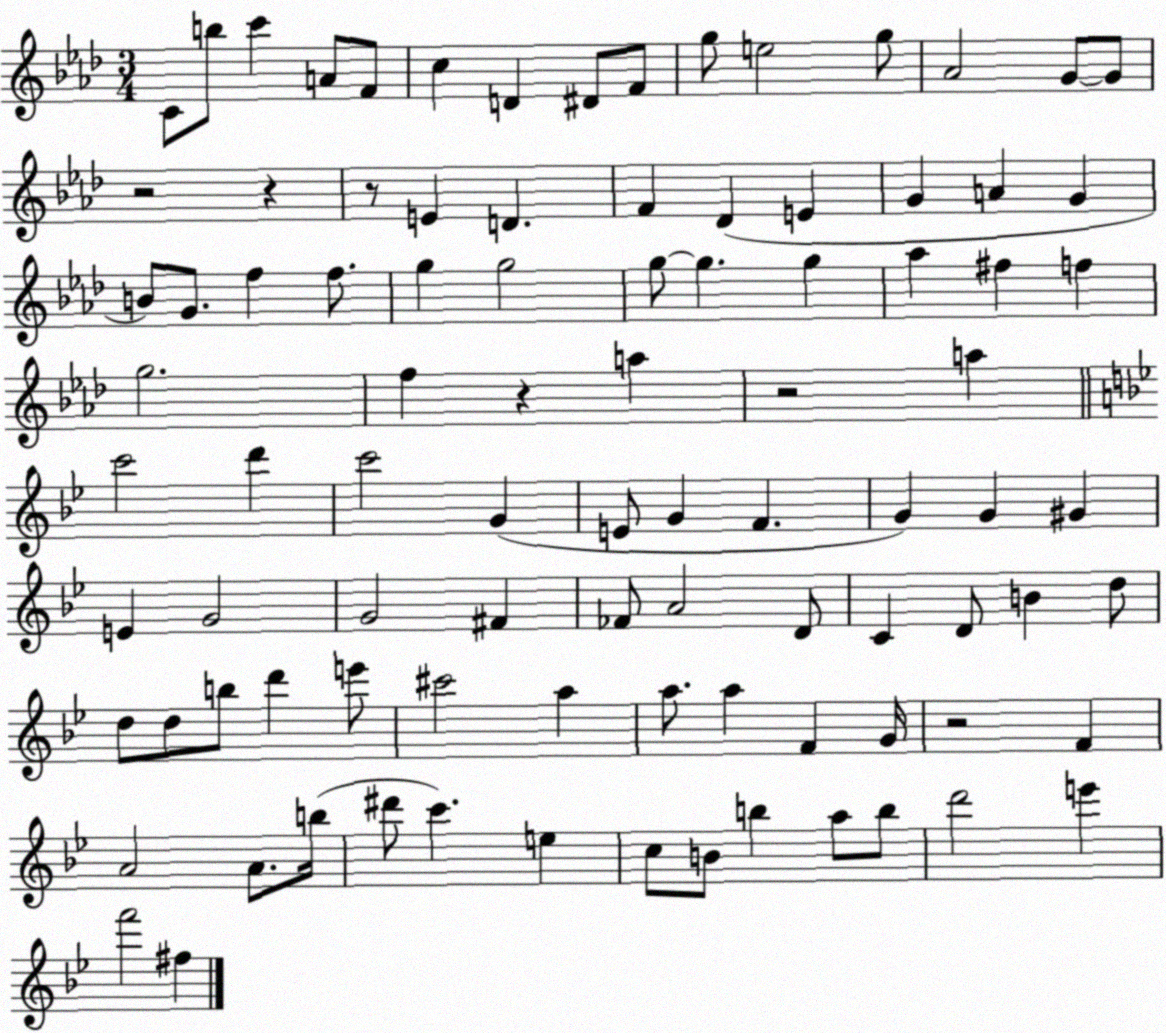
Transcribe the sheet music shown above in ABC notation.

X:1
T:
M:3/4
L:1/8
K:Ab
C =b c'2 =A F | c2 =D2 ^D F | g =e4 g | A4 G- G |
z4 z2 | z =E2 =D3 | F2 (D2 =E2 | G2 =A2 G2 |
=B) G3/2 f2 f3/2 | g2 g4 | g- g3 g2 | a2 ^f2 =f2 |
g6 | f2 z2 =a2 | z4 =a2 ||
K:Gm
c'4 d'2 | c'4 (G2 | =E G2 F3 | G2) G2 ^G2 |
=E2 G4 | G4 ^F2 | _F A4 D | C2 D =B2 d |
d d =b d'2 =e' | ^c'4 a2 | a3/2 a2 F2 G/2 | z4 F2 |
A4 A3/2 (=b/2 | ^d' c'3) =e2 | c =B =b2 a =b | d'4 =e'2 |
f'4 ^f2 |]